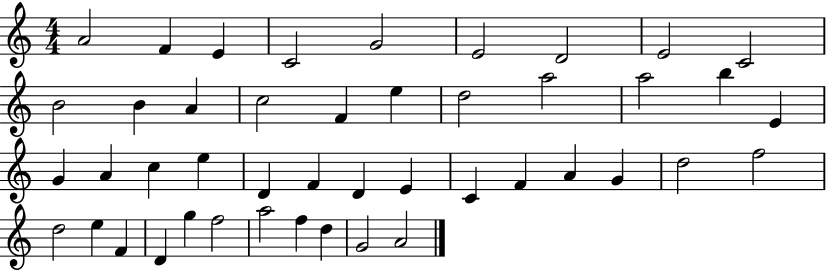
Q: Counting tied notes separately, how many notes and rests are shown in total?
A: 45